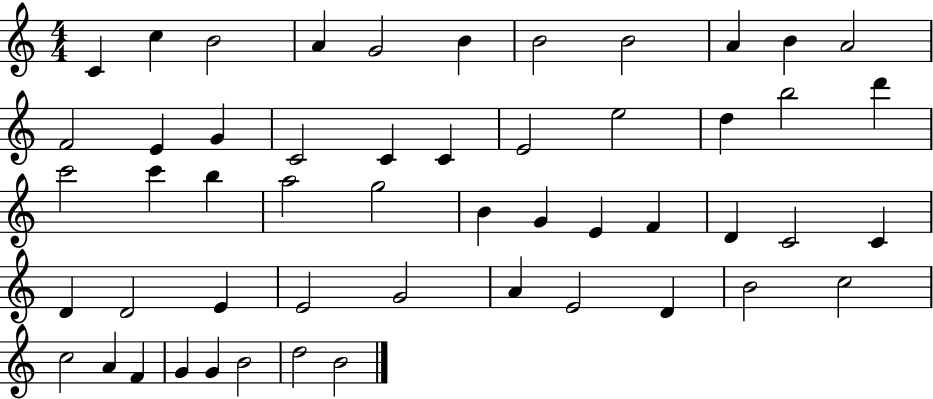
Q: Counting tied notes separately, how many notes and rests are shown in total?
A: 52